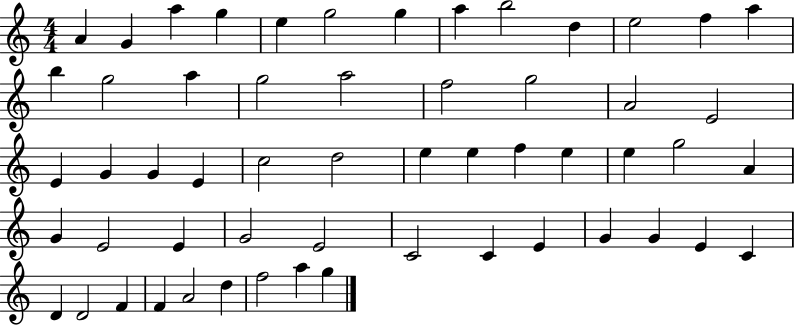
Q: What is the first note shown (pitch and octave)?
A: A4